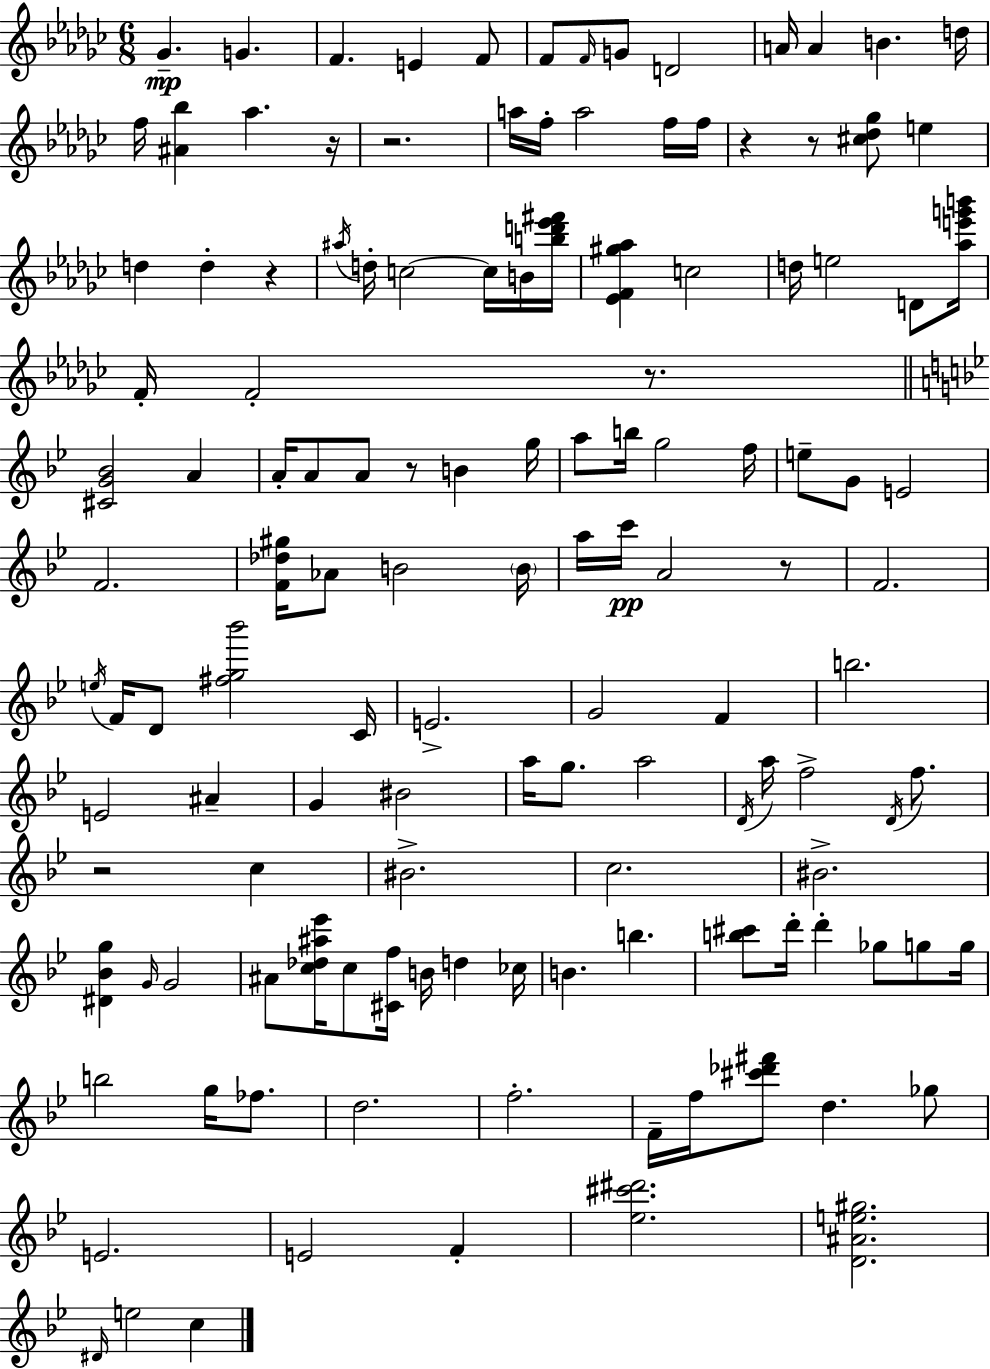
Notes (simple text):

Gb4/q. G4/q. F4/q. E4/q F4/e F4/e {F4/s} G4/e D4/h A4/s A4/q B4/q. D5/s F5/s [A#4,Bb5]/q Ab5/q. R/s R/h. A5/s F5/s A5/h F5/s F5/s R/q R/e [C#5,Db5,Gb5]/e E5/q D5/q D5/q R/q {A#5/s} D5/s C5/h C5/s B4/s [B5,D6,Eb6,F#6]/s [Eb4,F4,G#5,Ab5]/q C5/h D5/s E5/h D4/e [Ab5,E6,G6,B6]/s F4/s F4/h R/e. [C#4,G4,Bb4]/h A4/q A4/s A4/e A4/e R/e B4/q G5/s A5/e B5/s G5/h F5/s E5/e G4/e E4/h F4/h. [F4,Db5,G#5]/s Ab4/e B4/h B4/s A5/s C6/s A4/h R/e F4/h. {E5/s} F4/s D4/e [F#5,G5,Bb6]/h C4/s E4/h. G4/h F4/q B5/h. E4/h A#4/q G4/q B#4/h A5/s G5/e. A5/h {D4/s} A5/s F5/h {D4/s} F5/e. R/h C5/q B#4/h. C5/h. B#4/h. [D#4,Bb4,G5]/q {G4/s} G4/h A#4/e [C5,Db5,A#5,Eb6]/s C5/e [C#4,F5]/s B4/s D5/q Cb5/s B4/q. B5/q. [B5,C#6]/e D6/s D6/q Gb5/e G5/e G5/s B5/h G5/s Fb5/e. D5/h. F5/h. F4/s F5/s [C#6,Db6,F#6]/e D5/q. Gb5/e E4/h. E4/h F4/q [Eb5,C#6,D#6]/h. [D4,A#4,E5,G#5]/h. {D#4/s} E5/h C5/q